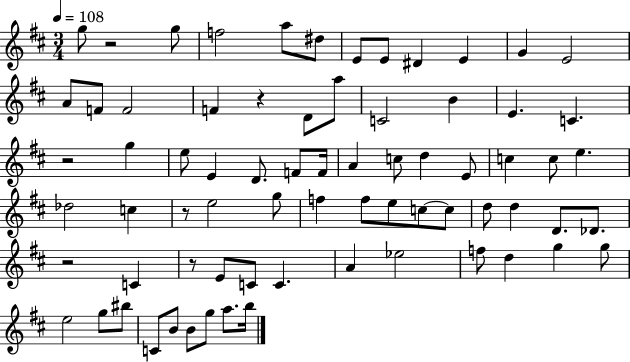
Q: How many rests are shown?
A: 6